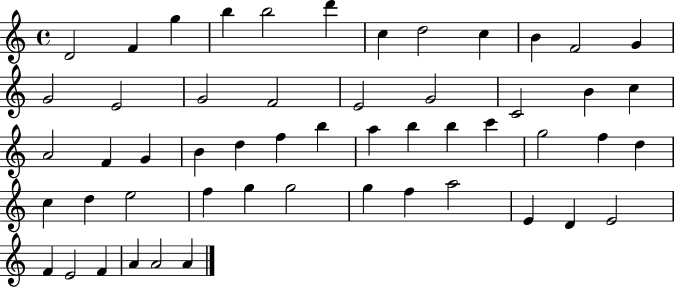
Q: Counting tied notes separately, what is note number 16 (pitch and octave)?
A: F4